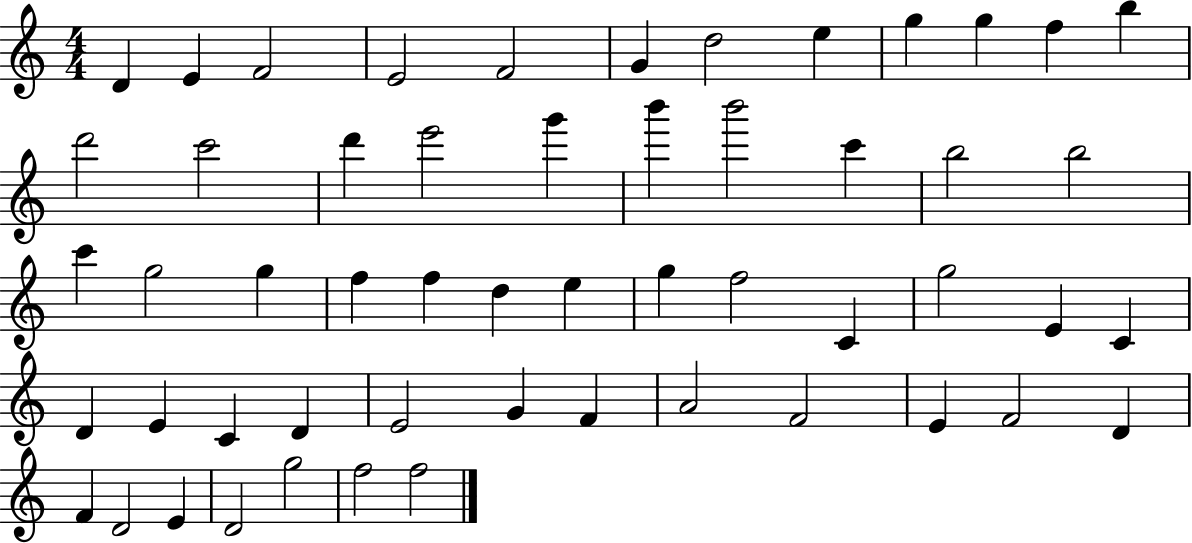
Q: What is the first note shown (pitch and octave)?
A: D4